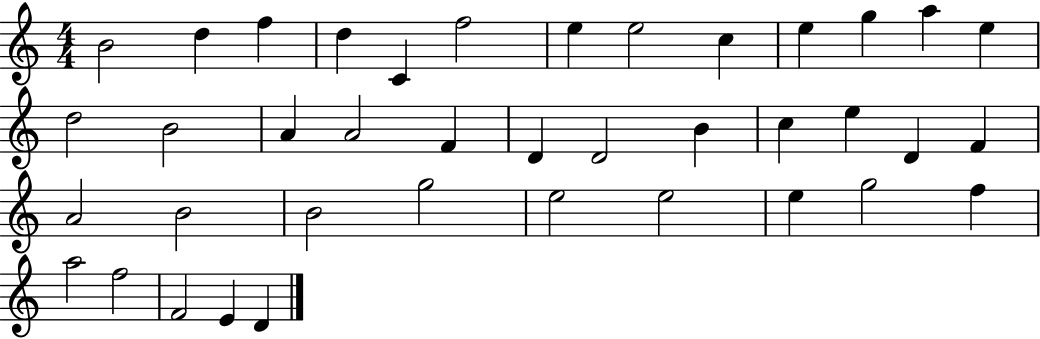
X:1
T:
M:4/4
L:1/8
K:C
B4 d2 f2 | d2 C2 f4 | e2 e4 c2 | e2 g2 a2 e2 |
d4 B4 | A2 A4 F2 | D2 D4 B2 | c2 e2 D2 F2 |
A4 B4 | B4 g4 | e4 e4 | e2 g4 f2 |
a4 f4 | F4 E2 D2 |]